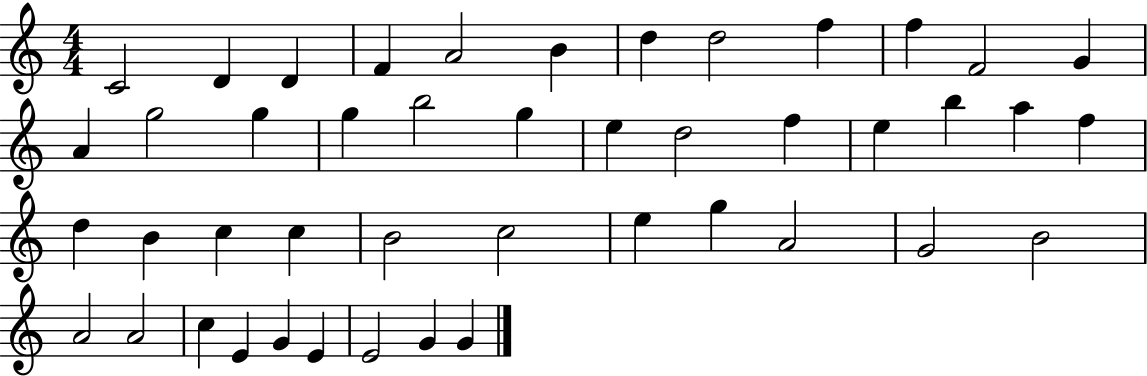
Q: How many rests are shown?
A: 0